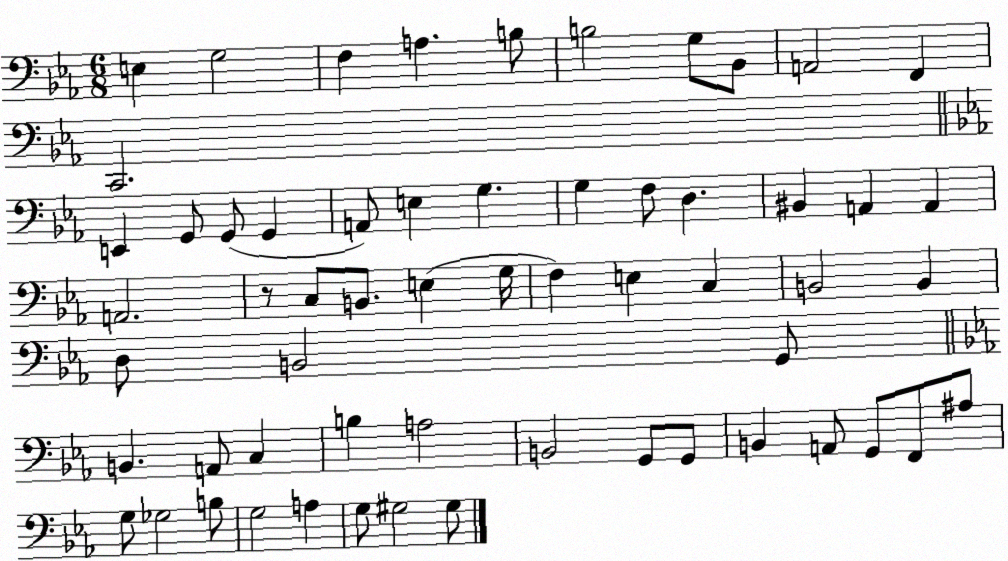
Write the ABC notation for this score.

X:1
T:
M:6/8
L:1/8
K:Eb clef=bass
=E,2 G,4 | F,2 =A,3 =B, | =B,4 G, _B,, | =A,,4 F,,2 |
C,,6 ||
K:Cm clef=bass
=E,,2 G,, (G,, G,,2 | =A,,) =E,2 G,3 | G,2 F, D,3 | ^B,,2 =A,,2 =A,,2 |
=A,,6 | z C, =B,,3/2 (=E,2 G,/2 | F,2) =E,2 C,2 | =B,,4 =B,,2 |
D, =B,,4 G,, ||
K:Cm clef=bass
=B,,3 =A,, C,2 | =B,2 =A,4 | =B,,4 G,, G,, | =B,,2 =A,, G,, F,, ^A, |
G, _G,4 =B, | G,4 =A,2 | G, ^G,4 ^G, |]